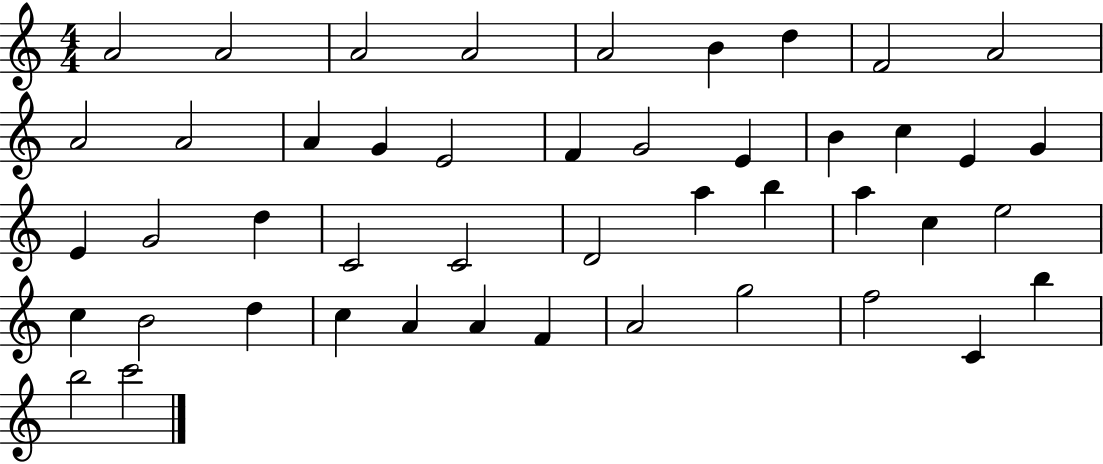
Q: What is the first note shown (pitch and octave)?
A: A4